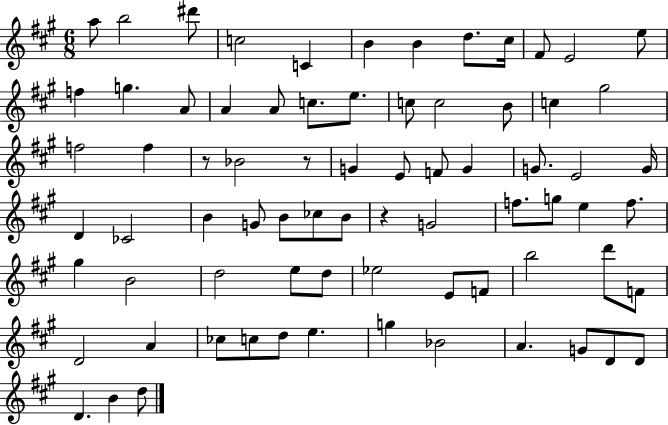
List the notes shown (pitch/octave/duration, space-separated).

A5/e B5/h D#6/e C5/h C4/q B4/q B4/q D5/e. C#5/s F#4/e E4/h E5/e F5/q G5/q. A4/e A4/q A4/e C5/e. E5/e. C5/e C5/h B4/e C5/q G#5/h F5/h F5/q R/e Bb4/h R/e G4/q E4/e F4/e G4/q G4/e. E4/h G4/s D4/q Cb4/h B4/q G4/e B4/e Cb5/e B4/e R/q G4/h F5/e. G5/e E5/q F5/e. G#5/q B4/h D5/h E5/e D5/e Eb5/h E4/e F4/e B5/h D6/e F4/e D4/h A4/q Cb5/e C5/e D5/e E5/q. G5/q Bb4/h A4/q. G4/e D4/e D4/e D4/q. B4/q D5/e